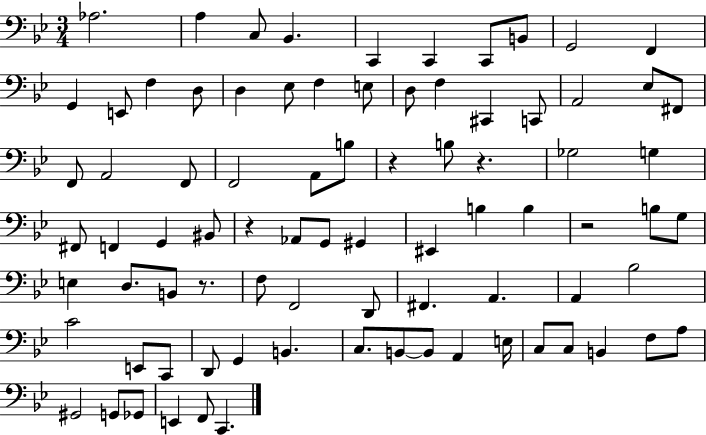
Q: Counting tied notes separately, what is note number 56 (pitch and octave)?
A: Bb3